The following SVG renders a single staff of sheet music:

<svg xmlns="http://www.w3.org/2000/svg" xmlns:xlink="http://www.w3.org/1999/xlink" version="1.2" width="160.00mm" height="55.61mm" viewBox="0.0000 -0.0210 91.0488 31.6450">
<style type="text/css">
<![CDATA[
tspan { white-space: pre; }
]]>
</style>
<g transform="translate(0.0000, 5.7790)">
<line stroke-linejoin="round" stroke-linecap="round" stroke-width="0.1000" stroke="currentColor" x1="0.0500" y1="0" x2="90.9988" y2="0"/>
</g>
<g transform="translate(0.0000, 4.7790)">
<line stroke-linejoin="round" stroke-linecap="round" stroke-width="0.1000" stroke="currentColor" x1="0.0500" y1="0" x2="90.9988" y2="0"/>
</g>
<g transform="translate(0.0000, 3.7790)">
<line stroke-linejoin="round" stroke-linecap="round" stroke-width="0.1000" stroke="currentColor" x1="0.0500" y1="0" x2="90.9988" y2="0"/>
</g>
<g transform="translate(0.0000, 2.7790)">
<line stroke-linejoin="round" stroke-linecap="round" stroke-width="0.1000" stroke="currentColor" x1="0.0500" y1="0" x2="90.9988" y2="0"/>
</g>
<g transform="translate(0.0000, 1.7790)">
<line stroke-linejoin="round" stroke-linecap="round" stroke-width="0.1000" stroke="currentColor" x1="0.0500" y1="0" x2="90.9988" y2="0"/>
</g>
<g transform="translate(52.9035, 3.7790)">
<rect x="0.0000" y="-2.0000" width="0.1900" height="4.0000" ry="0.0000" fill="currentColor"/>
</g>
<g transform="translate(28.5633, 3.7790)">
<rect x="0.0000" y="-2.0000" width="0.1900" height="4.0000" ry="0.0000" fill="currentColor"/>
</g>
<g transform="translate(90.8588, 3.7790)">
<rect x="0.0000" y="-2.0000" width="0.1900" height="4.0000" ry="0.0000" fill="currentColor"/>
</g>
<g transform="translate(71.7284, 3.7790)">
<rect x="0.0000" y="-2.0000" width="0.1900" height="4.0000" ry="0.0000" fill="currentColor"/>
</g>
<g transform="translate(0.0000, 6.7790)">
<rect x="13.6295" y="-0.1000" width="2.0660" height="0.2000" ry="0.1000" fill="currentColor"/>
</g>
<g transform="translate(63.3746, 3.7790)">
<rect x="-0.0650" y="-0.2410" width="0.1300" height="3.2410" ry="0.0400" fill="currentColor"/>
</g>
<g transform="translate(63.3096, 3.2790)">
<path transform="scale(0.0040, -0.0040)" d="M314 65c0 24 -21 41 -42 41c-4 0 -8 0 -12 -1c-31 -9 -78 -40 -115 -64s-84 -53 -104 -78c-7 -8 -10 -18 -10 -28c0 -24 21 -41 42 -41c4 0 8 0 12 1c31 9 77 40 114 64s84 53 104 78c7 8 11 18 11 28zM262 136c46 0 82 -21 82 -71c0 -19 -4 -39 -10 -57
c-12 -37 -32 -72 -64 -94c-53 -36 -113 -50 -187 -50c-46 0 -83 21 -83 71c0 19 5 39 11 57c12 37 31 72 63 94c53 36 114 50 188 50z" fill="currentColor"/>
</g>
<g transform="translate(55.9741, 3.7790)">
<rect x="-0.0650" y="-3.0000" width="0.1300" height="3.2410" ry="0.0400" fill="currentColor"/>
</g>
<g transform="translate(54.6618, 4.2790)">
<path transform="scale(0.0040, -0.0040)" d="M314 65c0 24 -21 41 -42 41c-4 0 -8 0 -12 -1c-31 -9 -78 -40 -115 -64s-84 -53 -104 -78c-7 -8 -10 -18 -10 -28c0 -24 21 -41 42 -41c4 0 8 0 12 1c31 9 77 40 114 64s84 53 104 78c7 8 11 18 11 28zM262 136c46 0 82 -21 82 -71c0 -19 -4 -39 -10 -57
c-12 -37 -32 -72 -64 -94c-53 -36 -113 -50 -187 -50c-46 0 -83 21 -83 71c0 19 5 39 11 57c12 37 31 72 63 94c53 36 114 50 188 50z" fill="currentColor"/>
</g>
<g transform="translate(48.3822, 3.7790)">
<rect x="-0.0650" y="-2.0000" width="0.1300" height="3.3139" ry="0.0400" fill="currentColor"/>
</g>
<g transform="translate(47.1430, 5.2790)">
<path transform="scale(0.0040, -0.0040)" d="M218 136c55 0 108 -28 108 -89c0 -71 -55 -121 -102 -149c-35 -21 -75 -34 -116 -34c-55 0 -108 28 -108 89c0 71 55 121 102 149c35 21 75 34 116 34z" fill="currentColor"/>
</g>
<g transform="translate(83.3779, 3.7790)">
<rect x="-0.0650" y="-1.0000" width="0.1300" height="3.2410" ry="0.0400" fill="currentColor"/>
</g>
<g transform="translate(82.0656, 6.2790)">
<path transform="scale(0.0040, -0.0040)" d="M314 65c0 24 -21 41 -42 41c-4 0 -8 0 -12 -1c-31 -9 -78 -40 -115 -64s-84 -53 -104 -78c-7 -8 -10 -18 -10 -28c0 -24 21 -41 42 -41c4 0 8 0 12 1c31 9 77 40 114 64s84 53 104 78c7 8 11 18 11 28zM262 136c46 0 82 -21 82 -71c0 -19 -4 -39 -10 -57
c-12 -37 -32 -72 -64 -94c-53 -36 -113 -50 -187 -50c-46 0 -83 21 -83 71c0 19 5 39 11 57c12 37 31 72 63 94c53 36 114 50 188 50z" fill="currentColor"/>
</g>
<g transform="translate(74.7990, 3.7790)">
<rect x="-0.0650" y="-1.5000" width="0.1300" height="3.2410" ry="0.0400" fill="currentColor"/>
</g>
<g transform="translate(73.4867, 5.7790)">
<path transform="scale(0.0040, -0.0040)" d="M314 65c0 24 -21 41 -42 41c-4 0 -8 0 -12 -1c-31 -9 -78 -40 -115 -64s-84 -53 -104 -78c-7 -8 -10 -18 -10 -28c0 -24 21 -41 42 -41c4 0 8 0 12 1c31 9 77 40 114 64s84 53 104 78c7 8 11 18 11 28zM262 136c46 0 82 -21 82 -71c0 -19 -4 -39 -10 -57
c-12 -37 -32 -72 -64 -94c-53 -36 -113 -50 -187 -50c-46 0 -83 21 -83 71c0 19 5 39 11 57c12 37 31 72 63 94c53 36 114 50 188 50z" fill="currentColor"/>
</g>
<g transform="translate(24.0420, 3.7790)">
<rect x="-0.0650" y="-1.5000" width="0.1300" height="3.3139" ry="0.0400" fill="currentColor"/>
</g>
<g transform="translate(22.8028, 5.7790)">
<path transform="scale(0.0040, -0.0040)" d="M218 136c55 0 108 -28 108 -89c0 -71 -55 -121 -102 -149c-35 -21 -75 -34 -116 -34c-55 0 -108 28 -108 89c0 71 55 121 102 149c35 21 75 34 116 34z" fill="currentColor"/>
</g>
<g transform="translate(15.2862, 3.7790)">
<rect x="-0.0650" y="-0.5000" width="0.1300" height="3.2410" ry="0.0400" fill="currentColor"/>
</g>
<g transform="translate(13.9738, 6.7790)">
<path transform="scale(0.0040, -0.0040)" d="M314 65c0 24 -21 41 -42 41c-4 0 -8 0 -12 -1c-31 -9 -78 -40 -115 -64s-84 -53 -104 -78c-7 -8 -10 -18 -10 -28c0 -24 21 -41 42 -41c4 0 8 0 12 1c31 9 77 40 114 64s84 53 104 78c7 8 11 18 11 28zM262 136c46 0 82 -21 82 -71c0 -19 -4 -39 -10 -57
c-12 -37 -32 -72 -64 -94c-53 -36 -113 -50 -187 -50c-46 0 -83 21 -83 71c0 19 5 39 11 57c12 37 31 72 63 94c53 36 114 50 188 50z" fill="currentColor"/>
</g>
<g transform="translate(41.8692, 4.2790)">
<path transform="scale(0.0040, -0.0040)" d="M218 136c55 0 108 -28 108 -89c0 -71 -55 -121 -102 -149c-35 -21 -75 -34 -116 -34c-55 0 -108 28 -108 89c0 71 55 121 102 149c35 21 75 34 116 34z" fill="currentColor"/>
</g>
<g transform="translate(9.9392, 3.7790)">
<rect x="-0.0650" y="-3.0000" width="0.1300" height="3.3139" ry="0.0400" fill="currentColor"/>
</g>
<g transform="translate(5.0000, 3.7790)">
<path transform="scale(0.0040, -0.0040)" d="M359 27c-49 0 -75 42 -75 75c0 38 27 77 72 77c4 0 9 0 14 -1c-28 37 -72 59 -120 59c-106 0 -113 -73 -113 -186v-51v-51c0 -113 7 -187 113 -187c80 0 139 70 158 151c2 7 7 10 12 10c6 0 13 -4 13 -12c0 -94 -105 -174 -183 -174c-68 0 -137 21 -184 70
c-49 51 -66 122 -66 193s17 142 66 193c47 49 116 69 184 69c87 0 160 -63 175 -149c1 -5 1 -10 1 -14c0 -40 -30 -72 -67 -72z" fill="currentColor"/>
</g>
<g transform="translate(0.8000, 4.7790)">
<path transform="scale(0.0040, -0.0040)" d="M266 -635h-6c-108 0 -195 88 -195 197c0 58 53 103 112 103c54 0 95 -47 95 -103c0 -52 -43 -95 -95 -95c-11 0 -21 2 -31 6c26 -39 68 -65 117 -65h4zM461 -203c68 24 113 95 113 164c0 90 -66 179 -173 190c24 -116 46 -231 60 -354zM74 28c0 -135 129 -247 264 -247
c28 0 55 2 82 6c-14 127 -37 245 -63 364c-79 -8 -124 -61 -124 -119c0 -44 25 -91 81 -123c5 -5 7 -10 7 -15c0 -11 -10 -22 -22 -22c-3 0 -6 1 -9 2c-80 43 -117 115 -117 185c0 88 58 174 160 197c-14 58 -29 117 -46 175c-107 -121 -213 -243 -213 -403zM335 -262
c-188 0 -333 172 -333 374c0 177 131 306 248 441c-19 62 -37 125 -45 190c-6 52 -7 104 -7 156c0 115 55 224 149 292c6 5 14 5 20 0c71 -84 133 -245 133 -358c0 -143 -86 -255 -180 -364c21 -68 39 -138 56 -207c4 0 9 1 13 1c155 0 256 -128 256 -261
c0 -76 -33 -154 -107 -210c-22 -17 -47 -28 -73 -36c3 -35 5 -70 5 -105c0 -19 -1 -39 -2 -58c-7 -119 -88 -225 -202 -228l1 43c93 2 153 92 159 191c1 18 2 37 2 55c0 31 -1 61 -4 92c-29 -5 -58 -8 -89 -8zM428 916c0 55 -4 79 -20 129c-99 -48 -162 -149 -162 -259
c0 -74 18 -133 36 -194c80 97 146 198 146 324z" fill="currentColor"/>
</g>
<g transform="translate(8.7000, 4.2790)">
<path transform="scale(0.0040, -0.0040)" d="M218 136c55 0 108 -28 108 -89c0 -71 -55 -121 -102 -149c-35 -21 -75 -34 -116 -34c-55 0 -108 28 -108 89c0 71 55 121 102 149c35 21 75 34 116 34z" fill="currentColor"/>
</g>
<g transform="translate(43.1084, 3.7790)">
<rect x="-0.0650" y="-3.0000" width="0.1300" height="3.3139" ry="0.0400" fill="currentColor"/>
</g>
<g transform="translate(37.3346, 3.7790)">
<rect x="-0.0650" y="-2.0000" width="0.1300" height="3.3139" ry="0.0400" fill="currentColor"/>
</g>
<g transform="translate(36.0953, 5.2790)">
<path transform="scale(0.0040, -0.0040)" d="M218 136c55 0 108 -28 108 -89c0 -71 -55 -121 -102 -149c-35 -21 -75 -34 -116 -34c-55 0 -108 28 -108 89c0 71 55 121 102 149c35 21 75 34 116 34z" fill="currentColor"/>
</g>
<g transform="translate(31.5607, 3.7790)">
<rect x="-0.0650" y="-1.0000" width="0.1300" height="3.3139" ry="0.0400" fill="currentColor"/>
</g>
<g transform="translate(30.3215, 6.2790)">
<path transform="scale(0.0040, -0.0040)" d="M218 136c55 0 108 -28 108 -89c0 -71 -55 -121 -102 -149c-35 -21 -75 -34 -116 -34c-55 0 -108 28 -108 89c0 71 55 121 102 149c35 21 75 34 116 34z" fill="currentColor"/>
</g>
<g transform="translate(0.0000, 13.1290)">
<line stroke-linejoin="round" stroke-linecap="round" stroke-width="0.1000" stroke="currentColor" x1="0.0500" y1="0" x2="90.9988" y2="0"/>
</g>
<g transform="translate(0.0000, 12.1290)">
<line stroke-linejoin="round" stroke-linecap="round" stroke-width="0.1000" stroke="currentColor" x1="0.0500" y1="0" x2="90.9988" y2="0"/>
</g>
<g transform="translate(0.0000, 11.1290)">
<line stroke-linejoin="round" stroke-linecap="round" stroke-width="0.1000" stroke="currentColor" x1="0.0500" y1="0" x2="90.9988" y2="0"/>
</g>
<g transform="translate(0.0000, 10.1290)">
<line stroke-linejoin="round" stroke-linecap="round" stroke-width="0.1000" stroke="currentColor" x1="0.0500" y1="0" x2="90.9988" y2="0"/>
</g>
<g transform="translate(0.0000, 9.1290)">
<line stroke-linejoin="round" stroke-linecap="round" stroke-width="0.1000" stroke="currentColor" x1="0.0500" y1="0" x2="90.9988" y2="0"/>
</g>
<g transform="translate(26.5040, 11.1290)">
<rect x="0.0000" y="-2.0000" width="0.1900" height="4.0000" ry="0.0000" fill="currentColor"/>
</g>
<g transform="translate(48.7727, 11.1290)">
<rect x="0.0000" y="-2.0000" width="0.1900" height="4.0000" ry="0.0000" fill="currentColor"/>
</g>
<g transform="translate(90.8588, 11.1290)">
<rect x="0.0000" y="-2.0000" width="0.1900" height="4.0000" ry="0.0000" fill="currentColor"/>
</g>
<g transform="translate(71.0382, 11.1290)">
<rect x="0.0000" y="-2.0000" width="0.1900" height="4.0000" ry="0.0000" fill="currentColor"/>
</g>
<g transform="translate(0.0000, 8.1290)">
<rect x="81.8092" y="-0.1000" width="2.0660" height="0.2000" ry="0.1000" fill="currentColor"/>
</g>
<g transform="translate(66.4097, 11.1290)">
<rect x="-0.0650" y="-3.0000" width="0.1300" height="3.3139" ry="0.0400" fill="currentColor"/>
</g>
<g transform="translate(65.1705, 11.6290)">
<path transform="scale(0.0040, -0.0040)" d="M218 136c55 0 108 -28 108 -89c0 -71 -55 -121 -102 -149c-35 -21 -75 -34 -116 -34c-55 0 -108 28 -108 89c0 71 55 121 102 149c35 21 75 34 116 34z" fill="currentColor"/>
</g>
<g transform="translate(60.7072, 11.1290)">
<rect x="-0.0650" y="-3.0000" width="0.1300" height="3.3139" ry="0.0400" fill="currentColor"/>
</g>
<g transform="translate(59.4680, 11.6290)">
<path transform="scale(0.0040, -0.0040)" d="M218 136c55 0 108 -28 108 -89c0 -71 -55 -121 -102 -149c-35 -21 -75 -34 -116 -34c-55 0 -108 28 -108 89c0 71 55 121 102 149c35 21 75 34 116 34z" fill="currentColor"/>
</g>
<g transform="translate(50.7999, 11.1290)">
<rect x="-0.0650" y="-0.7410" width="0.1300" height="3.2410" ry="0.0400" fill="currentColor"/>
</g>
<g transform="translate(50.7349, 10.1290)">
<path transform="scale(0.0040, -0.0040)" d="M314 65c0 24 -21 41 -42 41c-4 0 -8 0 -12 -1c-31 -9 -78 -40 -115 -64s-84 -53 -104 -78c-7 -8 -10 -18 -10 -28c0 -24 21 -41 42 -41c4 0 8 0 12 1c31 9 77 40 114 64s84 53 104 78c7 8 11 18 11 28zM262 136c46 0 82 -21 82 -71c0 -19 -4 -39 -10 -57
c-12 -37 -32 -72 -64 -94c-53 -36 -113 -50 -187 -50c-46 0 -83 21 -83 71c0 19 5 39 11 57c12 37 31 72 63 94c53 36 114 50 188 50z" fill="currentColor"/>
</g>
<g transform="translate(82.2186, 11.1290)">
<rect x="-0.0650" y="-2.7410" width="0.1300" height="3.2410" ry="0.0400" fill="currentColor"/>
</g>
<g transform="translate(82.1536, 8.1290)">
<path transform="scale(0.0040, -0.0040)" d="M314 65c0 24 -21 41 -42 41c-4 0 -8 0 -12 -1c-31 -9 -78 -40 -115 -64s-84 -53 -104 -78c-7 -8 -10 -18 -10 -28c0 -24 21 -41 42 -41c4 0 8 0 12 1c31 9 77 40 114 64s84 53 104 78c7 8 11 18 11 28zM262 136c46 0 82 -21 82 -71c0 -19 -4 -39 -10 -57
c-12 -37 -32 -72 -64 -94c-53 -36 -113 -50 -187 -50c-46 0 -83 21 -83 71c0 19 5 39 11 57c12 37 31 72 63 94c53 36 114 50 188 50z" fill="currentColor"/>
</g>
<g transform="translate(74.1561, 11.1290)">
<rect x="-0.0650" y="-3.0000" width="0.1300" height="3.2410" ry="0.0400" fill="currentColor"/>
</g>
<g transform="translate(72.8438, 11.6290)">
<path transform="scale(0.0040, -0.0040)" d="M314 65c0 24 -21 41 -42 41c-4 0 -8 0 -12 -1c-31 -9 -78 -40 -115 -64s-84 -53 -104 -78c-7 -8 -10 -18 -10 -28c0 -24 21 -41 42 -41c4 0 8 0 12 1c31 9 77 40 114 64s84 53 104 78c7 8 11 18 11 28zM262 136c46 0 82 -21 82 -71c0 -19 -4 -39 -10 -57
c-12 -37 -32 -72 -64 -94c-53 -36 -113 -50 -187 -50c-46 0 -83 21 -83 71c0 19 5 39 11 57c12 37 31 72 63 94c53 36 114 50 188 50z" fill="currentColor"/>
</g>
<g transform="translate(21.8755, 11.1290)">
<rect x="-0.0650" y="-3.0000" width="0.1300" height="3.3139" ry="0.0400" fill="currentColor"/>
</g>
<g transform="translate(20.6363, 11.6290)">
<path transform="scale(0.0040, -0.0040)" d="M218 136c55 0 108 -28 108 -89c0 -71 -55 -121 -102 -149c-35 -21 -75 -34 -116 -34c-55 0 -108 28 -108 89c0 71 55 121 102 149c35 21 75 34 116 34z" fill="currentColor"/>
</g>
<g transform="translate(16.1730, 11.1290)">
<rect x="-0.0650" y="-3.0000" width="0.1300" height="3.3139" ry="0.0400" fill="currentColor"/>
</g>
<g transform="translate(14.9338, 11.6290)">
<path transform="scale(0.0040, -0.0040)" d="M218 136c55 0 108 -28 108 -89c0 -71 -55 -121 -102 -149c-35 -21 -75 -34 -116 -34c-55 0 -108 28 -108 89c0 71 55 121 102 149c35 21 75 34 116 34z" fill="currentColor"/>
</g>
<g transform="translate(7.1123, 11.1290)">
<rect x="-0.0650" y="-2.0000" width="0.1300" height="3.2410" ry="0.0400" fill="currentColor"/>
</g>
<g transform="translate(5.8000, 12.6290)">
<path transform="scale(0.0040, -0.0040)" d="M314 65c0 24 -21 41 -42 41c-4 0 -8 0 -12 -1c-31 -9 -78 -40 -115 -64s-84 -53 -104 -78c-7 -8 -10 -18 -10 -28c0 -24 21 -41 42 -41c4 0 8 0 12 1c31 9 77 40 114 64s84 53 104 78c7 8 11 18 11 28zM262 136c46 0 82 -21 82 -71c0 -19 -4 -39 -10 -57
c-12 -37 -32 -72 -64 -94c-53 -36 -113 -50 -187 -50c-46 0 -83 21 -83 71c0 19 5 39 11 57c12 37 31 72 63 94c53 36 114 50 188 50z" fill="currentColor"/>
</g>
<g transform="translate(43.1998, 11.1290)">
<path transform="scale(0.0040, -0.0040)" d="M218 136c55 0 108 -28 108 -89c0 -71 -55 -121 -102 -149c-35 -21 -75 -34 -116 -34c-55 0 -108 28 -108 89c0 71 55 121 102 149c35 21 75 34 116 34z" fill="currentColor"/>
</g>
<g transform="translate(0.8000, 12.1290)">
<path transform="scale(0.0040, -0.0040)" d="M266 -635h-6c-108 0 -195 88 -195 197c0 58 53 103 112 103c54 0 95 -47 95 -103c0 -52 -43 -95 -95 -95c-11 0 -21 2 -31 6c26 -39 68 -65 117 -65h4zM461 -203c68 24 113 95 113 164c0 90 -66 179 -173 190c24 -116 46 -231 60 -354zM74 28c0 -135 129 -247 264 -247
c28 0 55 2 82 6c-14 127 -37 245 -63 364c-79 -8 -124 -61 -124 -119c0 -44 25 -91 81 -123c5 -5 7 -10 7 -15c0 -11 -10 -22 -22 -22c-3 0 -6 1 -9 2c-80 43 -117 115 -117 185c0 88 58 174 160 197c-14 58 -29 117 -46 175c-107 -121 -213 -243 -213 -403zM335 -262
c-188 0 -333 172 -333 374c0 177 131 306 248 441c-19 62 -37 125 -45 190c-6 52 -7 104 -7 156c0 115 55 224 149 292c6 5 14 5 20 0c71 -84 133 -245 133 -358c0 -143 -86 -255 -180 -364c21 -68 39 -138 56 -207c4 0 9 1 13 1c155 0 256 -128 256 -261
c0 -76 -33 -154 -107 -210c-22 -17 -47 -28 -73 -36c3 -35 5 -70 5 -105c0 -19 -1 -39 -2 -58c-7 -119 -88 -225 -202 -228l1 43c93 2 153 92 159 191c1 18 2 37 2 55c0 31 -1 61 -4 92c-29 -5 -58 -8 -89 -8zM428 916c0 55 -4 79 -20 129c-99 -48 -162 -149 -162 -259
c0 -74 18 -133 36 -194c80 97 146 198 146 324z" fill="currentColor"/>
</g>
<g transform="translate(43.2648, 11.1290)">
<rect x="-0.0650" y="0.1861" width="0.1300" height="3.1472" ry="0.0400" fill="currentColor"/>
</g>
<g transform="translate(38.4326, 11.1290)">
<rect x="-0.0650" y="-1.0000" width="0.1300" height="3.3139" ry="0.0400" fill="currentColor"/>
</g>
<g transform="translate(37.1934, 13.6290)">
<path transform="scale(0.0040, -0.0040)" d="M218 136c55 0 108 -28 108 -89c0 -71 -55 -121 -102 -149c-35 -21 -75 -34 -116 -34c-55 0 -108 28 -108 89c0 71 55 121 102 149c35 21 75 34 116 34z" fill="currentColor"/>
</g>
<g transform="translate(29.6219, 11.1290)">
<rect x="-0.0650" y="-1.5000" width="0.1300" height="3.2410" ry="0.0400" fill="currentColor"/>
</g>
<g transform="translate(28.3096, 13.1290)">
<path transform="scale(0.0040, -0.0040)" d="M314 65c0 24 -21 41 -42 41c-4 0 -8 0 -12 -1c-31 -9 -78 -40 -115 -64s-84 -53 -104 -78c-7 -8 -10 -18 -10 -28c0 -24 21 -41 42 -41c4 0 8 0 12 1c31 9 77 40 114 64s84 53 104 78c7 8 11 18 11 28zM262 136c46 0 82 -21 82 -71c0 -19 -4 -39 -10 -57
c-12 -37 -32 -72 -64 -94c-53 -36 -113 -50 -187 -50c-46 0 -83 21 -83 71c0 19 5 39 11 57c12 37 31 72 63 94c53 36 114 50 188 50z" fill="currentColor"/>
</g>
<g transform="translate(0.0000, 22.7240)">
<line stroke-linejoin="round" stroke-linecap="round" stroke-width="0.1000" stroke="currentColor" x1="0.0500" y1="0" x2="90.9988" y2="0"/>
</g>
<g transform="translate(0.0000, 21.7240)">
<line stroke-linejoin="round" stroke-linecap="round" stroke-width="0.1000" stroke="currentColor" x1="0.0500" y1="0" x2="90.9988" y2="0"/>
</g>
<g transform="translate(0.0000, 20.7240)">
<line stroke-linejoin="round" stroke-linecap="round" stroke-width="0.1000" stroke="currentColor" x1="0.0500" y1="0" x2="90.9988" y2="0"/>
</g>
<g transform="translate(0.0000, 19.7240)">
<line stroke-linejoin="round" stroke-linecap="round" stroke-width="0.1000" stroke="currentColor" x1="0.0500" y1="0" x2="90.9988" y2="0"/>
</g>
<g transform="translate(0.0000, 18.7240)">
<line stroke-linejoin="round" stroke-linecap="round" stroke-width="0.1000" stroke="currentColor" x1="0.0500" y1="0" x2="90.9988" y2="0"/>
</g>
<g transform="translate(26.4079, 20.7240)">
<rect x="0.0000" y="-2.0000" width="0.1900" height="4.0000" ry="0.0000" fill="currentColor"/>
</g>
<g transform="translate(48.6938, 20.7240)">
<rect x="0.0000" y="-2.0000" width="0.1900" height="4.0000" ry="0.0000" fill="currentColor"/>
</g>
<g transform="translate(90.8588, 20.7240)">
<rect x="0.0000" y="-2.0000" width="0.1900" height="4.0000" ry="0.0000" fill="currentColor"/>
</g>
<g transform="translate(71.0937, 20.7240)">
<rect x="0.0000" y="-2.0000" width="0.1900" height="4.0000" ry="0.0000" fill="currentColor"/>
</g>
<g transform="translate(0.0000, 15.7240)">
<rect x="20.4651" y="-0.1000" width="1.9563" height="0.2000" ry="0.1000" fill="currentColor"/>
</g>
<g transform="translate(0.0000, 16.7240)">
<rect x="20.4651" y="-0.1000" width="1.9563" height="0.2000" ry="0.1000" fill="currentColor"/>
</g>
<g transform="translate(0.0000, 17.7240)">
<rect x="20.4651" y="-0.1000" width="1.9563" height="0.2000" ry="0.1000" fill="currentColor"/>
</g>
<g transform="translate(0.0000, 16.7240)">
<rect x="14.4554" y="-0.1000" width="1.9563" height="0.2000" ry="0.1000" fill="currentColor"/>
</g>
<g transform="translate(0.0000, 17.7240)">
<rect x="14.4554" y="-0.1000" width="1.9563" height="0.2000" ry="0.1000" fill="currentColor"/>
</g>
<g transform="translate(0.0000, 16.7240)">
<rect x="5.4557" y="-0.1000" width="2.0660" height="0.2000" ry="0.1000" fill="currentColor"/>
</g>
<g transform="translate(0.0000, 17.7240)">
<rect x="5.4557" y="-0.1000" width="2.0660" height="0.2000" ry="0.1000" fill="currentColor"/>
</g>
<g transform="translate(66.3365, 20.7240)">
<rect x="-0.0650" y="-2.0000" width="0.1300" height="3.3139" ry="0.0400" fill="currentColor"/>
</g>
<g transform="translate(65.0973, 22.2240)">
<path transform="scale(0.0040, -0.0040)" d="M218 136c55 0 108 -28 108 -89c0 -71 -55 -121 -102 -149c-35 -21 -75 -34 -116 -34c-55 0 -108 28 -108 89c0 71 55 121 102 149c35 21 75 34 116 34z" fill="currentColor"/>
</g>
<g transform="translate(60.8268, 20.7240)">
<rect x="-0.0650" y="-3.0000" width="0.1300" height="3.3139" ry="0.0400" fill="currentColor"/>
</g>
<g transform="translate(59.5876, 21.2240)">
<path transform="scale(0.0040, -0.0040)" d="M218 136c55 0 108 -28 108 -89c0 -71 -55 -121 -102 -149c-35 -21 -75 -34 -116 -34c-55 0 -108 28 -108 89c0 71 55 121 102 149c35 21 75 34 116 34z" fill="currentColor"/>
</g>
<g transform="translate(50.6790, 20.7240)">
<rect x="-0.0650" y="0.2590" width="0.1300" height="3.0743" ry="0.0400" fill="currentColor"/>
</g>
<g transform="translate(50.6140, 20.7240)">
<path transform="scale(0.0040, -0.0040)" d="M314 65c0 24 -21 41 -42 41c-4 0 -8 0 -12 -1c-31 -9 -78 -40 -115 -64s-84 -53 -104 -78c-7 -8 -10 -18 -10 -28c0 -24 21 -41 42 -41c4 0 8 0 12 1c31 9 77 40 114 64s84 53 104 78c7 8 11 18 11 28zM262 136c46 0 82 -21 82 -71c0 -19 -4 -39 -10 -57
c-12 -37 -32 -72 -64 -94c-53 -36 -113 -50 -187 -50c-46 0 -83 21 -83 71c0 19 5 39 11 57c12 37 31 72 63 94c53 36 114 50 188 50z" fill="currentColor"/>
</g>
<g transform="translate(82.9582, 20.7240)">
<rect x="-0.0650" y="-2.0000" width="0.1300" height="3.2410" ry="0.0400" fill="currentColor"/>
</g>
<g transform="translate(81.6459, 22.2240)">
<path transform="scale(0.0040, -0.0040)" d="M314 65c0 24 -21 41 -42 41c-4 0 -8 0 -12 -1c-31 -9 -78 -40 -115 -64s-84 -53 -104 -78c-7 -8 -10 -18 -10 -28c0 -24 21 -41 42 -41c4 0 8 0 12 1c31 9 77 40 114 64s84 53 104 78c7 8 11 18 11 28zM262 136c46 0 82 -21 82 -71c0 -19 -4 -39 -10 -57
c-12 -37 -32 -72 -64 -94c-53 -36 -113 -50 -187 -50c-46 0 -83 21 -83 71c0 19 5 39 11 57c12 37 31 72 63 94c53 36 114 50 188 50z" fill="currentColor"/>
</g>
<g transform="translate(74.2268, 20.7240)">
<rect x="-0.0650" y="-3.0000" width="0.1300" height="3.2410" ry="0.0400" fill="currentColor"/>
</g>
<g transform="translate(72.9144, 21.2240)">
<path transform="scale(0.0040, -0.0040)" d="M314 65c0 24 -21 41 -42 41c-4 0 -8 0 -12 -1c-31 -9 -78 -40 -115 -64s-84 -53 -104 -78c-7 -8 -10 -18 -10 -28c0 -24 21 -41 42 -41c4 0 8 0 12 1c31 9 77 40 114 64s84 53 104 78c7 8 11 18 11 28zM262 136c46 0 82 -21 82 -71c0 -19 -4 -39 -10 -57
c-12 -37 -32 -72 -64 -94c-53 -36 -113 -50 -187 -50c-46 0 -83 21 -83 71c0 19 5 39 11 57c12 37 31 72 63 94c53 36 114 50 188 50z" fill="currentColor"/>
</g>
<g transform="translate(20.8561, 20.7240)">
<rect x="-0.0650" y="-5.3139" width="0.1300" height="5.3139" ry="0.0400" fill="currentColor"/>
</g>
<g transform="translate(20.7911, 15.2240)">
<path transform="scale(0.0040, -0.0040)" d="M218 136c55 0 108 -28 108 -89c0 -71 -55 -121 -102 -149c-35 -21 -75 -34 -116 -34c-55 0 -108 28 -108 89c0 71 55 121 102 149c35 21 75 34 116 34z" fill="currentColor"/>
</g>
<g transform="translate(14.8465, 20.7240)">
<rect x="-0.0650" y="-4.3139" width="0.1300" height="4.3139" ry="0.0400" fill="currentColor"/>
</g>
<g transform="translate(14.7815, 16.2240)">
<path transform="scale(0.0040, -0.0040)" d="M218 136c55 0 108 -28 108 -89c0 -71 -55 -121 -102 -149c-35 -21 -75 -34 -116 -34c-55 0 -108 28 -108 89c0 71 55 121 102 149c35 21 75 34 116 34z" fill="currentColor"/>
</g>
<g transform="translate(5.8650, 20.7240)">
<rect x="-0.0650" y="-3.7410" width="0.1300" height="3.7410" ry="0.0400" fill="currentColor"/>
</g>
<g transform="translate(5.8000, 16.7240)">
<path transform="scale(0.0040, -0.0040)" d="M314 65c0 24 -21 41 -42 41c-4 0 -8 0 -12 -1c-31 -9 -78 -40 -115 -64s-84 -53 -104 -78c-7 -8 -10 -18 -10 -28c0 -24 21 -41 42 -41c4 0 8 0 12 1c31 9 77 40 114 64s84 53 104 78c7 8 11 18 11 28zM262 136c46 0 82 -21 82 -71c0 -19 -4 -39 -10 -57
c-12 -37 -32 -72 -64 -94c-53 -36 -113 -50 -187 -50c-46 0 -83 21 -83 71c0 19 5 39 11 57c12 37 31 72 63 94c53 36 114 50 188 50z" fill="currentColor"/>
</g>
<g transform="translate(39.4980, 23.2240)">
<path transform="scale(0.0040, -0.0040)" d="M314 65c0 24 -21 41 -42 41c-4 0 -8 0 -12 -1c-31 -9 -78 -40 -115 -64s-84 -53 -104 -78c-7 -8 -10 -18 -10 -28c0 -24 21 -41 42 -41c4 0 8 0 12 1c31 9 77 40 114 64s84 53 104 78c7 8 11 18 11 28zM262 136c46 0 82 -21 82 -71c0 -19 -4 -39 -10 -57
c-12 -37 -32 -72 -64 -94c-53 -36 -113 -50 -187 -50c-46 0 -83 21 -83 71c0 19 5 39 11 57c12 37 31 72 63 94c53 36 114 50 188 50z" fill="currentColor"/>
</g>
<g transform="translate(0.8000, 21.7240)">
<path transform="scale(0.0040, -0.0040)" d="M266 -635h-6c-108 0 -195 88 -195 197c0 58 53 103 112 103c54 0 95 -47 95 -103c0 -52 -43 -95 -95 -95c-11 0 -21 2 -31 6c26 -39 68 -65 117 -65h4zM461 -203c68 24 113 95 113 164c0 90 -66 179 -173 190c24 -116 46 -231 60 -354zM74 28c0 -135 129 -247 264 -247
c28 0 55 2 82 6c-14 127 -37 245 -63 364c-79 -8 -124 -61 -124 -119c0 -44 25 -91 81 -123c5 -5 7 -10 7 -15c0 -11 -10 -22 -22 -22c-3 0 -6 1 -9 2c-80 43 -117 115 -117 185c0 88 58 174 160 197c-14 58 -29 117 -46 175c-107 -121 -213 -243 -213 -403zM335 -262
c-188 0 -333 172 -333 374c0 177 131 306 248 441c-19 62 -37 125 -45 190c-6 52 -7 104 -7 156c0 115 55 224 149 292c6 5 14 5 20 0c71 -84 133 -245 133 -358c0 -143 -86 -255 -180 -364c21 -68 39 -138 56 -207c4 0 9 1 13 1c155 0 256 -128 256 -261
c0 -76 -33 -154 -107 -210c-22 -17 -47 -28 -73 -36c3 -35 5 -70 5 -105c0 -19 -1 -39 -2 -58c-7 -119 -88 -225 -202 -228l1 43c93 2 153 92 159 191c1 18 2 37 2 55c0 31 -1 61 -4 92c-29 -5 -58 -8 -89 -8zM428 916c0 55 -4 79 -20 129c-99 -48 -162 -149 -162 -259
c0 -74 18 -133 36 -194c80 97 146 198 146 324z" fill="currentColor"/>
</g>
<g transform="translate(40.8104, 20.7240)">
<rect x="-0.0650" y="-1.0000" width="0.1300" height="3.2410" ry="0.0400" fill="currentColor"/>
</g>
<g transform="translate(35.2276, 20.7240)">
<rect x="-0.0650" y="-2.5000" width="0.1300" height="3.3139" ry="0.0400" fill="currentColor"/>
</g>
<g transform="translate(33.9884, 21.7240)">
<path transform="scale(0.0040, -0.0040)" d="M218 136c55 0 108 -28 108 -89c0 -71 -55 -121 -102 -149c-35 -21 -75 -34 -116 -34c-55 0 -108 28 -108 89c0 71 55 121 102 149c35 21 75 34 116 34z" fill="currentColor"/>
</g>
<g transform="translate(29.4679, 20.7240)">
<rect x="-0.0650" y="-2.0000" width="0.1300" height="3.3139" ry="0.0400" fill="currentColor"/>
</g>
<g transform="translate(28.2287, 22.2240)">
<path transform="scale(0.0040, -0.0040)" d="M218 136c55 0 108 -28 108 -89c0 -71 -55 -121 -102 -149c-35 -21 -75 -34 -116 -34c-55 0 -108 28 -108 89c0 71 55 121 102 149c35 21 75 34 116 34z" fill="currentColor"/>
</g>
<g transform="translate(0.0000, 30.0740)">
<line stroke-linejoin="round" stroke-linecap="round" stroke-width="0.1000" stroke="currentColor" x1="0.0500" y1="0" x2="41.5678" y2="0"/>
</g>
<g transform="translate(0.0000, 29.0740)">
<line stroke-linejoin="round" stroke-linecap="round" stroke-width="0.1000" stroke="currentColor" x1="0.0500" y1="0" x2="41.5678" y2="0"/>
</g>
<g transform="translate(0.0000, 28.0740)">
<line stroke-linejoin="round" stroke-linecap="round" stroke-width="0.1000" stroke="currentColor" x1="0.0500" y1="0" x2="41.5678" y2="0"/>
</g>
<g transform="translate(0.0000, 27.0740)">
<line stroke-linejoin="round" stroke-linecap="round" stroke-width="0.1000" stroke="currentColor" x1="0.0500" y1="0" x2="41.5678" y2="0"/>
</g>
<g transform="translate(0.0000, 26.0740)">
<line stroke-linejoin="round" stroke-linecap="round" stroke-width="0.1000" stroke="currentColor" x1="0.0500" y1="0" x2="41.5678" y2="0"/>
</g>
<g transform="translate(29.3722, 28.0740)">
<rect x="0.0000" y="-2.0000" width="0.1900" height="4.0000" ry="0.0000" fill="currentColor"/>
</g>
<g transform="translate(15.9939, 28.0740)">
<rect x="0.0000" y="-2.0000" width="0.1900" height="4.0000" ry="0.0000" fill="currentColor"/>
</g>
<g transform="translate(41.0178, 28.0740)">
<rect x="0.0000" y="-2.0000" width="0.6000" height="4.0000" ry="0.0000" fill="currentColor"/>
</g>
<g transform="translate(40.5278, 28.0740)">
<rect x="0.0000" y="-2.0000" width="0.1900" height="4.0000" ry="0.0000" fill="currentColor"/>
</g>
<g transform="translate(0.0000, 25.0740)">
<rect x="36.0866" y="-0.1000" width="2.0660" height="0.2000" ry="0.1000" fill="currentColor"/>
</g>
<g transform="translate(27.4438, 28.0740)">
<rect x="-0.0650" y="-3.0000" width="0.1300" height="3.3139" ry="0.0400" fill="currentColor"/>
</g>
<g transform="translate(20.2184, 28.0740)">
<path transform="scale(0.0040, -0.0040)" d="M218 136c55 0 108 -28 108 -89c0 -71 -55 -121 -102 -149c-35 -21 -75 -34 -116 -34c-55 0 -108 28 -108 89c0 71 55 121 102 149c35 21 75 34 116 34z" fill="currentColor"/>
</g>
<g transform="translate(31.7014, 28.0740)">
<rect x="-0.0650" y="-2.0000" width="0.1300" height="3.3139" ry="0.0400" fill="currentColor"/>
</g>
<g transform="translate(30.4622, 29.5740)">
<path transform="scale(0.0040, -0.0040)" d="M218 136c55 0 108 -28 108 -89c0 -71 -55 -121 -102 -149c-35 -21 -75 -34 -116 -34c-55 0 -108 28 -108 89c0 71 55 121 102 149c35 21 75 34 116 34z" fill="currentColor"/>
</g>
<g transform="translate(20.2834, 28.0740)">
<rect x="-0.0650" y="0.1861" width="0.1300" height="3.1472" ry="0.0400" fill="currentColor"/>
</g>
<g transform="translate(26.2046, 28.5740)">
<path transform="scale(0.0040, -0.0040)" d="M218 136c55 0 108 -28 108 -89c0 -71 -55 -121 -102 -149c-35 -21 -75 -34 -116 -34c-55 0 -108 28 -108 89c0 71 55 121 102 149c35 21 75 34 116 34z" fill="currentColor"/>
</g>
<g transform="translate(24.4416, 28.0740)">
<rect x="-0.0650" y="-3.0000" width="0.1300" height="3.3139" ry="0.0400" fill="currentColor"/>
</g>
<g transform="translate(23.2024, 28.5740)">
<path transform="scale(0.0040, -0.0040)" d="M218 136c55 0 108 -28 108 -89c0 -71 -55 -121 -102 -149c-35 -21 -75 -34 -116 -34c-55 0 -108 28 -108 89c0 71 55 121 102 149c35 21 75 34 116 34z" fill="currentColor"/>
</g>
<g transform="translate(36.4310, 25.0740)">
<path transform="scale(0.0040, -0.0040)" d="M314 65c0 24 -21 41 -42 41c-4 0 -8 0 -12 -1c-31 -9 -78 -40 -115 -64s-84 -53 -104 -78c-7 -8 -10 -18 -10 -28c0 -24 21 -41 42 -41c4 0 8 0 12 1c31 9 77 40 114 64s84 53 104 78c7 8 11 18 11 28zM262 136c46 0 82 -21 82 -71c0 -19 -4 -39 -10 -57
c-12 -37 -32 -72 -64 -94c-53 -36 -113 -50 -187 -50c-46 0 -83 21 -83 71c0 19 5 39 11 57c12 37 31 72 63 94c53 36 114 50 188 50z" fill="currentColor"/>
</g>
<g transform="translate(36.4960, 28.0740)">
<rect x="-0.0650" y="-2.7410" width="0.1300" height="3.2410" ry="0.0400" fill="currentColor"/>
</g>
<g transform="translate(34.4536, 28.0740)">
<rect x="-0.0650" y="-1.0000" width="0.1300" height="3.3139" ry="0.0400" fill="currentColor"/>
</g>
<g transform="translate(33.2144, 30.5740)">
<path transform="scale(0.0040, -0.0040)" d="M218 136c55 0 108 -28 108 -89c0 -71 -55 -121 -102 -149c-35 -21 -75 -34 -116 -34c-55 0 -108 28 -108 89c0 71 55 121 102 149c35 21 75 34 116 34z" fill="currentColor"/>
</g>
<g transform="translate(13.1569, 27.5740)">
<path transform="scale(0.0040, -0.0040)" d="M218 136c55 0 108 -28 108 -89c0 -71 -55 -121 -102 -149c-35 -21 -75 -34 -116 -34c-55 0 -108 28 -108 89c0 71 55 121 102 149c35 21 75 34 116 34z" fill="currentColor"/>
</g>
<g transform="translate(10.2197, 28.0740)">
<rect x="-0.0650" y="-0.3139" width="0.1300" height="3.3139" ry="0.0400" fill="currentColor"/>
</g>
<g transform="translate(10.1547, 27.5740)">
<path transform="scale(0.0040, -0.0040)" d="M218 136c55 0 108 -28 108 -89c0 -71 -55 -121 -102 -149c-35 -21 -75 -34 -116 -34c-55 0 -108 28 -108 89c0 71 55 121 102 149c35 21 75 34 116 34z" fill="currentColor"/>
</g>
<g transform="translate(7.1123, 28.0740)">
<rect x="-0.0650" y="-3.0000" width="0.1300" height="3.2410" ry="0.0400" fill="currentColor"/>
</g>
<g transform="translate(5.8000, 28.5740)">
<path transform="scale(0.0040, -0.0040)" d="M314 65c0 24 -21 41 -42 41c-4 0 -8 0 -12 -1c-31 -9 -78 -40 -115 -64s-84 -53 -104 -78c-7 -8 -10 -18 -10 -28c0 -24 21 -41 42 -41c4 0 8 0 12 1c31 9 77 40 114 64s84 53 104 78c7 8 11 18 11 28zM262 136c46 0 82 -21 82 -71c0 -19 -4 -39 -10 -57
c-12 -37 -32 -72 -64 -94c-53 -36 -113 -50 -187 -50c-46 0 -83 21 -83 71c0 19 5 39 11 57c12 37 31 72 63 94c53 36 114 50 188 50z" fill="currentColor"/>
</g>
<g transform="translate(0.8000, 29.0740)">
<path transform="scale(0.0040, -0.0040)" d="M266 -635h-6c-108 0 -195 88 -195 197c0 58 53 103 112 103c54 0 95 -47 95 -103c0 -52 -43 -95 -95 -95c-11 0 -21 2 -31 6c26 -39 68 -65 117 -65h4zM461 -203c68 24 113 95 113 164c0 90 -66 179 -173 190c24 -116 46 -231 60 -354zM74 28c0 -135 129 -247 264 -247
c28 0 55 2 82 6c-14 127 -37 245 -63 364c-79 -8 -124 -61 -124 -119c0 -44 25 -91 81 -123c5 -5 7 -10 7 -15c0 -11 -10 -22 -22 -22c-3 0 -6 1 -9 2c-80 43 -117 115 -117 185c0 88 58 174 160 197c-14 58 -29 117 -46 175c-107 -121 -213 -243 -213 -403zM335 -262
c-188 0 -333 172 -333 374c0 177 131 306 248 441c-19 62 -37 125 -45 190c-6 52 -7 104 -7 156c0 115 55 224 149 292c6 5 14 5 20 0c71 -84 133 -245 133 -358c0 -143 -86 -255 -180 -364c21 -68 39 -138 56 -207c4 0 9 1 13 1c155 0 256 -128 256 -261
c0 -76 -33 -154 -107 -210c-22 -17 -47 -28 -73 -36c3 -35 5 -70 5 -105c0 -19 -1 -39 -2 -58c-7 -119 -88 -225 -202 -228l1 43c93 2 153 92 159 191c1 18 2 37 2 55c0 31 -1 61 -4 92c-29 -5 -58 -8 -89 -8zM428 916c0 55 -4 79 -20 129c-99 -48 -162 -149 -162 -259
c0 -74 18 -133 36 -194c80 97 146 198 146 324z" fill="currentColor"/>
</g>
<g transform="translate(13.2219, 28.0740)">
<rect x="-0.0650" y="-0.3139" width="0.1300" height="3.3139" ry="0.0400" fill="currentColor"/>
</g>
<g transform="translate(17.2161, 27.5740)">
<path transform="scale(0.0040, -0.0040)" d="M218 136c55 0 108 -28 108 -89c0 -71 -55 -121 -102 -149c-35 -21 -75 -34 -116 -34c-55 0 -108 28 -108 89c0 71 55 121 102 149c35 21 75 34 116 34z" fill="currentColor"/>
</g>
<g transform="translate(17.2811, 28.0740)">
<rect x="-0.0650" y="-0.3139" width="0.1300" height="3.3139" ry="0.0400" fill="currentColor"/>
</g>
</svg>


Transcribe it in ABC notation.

X:1
T:
M:C
L:1/8
K:C
A2 C4 E2 | D2 F2 A2 F2 | A4 c4 | E4 D4 |
F4 A2 A2 | E4 D2 B2 | d4 A2 A2 | A4 a4 |
c'4 d'2 f'2 | F2 G2 D4 | B4 A2 F2 | A4 F4 |
A4 c2 c2 | c2 B2 A2 A2 | F2 D2 a4 |]